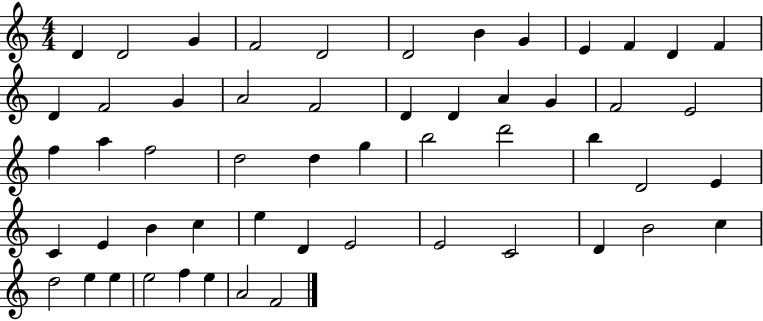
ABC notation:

X:1
T:
M:4/4
L:1/8
K:C
D2 D4 G2 | F4 D4 | D4 B2 G2 | E2 F2 D2 F2 |
D2 F4 G2 | A4 F4 | D2 D2 A2 G2 | F4 E4 |
f2 a2 f4 | d4 d2 g2 | b4 d'4 | b2 D4 E2 |
C2 E2 B2 c2 | e2 D2 E4 | E4 C4 | D2 B4 c2 |
d4 e2 e2 | e4 f2 e2 | A4 F4 |]